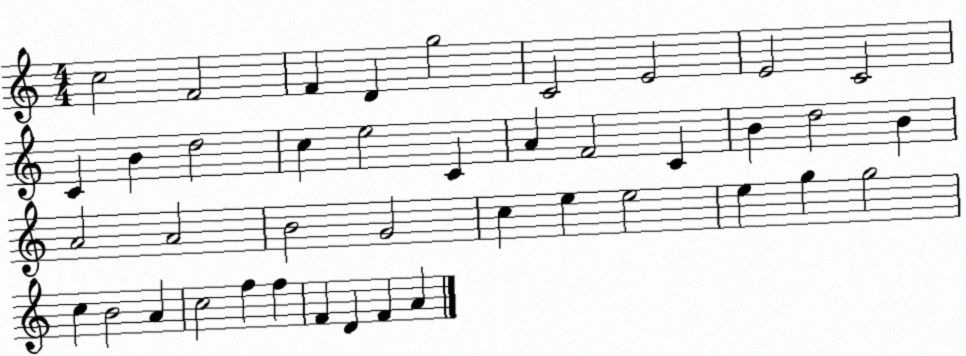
X:1
T:
M:4/4
L:1/8
K:C
c4 F4 | F2 D2 g4 | C4 E4 | E4 C4 |
C2 B2 d4 | c2 e4 C2 | A2 F4 C2 | B2 d4 B2 |
A4 A4 | B4 G4 | c2 e2 e4 | e2 g2 g4 |
c2 B4 A2 | c4 f2 f2 | F2 D2 F2 A2 |]